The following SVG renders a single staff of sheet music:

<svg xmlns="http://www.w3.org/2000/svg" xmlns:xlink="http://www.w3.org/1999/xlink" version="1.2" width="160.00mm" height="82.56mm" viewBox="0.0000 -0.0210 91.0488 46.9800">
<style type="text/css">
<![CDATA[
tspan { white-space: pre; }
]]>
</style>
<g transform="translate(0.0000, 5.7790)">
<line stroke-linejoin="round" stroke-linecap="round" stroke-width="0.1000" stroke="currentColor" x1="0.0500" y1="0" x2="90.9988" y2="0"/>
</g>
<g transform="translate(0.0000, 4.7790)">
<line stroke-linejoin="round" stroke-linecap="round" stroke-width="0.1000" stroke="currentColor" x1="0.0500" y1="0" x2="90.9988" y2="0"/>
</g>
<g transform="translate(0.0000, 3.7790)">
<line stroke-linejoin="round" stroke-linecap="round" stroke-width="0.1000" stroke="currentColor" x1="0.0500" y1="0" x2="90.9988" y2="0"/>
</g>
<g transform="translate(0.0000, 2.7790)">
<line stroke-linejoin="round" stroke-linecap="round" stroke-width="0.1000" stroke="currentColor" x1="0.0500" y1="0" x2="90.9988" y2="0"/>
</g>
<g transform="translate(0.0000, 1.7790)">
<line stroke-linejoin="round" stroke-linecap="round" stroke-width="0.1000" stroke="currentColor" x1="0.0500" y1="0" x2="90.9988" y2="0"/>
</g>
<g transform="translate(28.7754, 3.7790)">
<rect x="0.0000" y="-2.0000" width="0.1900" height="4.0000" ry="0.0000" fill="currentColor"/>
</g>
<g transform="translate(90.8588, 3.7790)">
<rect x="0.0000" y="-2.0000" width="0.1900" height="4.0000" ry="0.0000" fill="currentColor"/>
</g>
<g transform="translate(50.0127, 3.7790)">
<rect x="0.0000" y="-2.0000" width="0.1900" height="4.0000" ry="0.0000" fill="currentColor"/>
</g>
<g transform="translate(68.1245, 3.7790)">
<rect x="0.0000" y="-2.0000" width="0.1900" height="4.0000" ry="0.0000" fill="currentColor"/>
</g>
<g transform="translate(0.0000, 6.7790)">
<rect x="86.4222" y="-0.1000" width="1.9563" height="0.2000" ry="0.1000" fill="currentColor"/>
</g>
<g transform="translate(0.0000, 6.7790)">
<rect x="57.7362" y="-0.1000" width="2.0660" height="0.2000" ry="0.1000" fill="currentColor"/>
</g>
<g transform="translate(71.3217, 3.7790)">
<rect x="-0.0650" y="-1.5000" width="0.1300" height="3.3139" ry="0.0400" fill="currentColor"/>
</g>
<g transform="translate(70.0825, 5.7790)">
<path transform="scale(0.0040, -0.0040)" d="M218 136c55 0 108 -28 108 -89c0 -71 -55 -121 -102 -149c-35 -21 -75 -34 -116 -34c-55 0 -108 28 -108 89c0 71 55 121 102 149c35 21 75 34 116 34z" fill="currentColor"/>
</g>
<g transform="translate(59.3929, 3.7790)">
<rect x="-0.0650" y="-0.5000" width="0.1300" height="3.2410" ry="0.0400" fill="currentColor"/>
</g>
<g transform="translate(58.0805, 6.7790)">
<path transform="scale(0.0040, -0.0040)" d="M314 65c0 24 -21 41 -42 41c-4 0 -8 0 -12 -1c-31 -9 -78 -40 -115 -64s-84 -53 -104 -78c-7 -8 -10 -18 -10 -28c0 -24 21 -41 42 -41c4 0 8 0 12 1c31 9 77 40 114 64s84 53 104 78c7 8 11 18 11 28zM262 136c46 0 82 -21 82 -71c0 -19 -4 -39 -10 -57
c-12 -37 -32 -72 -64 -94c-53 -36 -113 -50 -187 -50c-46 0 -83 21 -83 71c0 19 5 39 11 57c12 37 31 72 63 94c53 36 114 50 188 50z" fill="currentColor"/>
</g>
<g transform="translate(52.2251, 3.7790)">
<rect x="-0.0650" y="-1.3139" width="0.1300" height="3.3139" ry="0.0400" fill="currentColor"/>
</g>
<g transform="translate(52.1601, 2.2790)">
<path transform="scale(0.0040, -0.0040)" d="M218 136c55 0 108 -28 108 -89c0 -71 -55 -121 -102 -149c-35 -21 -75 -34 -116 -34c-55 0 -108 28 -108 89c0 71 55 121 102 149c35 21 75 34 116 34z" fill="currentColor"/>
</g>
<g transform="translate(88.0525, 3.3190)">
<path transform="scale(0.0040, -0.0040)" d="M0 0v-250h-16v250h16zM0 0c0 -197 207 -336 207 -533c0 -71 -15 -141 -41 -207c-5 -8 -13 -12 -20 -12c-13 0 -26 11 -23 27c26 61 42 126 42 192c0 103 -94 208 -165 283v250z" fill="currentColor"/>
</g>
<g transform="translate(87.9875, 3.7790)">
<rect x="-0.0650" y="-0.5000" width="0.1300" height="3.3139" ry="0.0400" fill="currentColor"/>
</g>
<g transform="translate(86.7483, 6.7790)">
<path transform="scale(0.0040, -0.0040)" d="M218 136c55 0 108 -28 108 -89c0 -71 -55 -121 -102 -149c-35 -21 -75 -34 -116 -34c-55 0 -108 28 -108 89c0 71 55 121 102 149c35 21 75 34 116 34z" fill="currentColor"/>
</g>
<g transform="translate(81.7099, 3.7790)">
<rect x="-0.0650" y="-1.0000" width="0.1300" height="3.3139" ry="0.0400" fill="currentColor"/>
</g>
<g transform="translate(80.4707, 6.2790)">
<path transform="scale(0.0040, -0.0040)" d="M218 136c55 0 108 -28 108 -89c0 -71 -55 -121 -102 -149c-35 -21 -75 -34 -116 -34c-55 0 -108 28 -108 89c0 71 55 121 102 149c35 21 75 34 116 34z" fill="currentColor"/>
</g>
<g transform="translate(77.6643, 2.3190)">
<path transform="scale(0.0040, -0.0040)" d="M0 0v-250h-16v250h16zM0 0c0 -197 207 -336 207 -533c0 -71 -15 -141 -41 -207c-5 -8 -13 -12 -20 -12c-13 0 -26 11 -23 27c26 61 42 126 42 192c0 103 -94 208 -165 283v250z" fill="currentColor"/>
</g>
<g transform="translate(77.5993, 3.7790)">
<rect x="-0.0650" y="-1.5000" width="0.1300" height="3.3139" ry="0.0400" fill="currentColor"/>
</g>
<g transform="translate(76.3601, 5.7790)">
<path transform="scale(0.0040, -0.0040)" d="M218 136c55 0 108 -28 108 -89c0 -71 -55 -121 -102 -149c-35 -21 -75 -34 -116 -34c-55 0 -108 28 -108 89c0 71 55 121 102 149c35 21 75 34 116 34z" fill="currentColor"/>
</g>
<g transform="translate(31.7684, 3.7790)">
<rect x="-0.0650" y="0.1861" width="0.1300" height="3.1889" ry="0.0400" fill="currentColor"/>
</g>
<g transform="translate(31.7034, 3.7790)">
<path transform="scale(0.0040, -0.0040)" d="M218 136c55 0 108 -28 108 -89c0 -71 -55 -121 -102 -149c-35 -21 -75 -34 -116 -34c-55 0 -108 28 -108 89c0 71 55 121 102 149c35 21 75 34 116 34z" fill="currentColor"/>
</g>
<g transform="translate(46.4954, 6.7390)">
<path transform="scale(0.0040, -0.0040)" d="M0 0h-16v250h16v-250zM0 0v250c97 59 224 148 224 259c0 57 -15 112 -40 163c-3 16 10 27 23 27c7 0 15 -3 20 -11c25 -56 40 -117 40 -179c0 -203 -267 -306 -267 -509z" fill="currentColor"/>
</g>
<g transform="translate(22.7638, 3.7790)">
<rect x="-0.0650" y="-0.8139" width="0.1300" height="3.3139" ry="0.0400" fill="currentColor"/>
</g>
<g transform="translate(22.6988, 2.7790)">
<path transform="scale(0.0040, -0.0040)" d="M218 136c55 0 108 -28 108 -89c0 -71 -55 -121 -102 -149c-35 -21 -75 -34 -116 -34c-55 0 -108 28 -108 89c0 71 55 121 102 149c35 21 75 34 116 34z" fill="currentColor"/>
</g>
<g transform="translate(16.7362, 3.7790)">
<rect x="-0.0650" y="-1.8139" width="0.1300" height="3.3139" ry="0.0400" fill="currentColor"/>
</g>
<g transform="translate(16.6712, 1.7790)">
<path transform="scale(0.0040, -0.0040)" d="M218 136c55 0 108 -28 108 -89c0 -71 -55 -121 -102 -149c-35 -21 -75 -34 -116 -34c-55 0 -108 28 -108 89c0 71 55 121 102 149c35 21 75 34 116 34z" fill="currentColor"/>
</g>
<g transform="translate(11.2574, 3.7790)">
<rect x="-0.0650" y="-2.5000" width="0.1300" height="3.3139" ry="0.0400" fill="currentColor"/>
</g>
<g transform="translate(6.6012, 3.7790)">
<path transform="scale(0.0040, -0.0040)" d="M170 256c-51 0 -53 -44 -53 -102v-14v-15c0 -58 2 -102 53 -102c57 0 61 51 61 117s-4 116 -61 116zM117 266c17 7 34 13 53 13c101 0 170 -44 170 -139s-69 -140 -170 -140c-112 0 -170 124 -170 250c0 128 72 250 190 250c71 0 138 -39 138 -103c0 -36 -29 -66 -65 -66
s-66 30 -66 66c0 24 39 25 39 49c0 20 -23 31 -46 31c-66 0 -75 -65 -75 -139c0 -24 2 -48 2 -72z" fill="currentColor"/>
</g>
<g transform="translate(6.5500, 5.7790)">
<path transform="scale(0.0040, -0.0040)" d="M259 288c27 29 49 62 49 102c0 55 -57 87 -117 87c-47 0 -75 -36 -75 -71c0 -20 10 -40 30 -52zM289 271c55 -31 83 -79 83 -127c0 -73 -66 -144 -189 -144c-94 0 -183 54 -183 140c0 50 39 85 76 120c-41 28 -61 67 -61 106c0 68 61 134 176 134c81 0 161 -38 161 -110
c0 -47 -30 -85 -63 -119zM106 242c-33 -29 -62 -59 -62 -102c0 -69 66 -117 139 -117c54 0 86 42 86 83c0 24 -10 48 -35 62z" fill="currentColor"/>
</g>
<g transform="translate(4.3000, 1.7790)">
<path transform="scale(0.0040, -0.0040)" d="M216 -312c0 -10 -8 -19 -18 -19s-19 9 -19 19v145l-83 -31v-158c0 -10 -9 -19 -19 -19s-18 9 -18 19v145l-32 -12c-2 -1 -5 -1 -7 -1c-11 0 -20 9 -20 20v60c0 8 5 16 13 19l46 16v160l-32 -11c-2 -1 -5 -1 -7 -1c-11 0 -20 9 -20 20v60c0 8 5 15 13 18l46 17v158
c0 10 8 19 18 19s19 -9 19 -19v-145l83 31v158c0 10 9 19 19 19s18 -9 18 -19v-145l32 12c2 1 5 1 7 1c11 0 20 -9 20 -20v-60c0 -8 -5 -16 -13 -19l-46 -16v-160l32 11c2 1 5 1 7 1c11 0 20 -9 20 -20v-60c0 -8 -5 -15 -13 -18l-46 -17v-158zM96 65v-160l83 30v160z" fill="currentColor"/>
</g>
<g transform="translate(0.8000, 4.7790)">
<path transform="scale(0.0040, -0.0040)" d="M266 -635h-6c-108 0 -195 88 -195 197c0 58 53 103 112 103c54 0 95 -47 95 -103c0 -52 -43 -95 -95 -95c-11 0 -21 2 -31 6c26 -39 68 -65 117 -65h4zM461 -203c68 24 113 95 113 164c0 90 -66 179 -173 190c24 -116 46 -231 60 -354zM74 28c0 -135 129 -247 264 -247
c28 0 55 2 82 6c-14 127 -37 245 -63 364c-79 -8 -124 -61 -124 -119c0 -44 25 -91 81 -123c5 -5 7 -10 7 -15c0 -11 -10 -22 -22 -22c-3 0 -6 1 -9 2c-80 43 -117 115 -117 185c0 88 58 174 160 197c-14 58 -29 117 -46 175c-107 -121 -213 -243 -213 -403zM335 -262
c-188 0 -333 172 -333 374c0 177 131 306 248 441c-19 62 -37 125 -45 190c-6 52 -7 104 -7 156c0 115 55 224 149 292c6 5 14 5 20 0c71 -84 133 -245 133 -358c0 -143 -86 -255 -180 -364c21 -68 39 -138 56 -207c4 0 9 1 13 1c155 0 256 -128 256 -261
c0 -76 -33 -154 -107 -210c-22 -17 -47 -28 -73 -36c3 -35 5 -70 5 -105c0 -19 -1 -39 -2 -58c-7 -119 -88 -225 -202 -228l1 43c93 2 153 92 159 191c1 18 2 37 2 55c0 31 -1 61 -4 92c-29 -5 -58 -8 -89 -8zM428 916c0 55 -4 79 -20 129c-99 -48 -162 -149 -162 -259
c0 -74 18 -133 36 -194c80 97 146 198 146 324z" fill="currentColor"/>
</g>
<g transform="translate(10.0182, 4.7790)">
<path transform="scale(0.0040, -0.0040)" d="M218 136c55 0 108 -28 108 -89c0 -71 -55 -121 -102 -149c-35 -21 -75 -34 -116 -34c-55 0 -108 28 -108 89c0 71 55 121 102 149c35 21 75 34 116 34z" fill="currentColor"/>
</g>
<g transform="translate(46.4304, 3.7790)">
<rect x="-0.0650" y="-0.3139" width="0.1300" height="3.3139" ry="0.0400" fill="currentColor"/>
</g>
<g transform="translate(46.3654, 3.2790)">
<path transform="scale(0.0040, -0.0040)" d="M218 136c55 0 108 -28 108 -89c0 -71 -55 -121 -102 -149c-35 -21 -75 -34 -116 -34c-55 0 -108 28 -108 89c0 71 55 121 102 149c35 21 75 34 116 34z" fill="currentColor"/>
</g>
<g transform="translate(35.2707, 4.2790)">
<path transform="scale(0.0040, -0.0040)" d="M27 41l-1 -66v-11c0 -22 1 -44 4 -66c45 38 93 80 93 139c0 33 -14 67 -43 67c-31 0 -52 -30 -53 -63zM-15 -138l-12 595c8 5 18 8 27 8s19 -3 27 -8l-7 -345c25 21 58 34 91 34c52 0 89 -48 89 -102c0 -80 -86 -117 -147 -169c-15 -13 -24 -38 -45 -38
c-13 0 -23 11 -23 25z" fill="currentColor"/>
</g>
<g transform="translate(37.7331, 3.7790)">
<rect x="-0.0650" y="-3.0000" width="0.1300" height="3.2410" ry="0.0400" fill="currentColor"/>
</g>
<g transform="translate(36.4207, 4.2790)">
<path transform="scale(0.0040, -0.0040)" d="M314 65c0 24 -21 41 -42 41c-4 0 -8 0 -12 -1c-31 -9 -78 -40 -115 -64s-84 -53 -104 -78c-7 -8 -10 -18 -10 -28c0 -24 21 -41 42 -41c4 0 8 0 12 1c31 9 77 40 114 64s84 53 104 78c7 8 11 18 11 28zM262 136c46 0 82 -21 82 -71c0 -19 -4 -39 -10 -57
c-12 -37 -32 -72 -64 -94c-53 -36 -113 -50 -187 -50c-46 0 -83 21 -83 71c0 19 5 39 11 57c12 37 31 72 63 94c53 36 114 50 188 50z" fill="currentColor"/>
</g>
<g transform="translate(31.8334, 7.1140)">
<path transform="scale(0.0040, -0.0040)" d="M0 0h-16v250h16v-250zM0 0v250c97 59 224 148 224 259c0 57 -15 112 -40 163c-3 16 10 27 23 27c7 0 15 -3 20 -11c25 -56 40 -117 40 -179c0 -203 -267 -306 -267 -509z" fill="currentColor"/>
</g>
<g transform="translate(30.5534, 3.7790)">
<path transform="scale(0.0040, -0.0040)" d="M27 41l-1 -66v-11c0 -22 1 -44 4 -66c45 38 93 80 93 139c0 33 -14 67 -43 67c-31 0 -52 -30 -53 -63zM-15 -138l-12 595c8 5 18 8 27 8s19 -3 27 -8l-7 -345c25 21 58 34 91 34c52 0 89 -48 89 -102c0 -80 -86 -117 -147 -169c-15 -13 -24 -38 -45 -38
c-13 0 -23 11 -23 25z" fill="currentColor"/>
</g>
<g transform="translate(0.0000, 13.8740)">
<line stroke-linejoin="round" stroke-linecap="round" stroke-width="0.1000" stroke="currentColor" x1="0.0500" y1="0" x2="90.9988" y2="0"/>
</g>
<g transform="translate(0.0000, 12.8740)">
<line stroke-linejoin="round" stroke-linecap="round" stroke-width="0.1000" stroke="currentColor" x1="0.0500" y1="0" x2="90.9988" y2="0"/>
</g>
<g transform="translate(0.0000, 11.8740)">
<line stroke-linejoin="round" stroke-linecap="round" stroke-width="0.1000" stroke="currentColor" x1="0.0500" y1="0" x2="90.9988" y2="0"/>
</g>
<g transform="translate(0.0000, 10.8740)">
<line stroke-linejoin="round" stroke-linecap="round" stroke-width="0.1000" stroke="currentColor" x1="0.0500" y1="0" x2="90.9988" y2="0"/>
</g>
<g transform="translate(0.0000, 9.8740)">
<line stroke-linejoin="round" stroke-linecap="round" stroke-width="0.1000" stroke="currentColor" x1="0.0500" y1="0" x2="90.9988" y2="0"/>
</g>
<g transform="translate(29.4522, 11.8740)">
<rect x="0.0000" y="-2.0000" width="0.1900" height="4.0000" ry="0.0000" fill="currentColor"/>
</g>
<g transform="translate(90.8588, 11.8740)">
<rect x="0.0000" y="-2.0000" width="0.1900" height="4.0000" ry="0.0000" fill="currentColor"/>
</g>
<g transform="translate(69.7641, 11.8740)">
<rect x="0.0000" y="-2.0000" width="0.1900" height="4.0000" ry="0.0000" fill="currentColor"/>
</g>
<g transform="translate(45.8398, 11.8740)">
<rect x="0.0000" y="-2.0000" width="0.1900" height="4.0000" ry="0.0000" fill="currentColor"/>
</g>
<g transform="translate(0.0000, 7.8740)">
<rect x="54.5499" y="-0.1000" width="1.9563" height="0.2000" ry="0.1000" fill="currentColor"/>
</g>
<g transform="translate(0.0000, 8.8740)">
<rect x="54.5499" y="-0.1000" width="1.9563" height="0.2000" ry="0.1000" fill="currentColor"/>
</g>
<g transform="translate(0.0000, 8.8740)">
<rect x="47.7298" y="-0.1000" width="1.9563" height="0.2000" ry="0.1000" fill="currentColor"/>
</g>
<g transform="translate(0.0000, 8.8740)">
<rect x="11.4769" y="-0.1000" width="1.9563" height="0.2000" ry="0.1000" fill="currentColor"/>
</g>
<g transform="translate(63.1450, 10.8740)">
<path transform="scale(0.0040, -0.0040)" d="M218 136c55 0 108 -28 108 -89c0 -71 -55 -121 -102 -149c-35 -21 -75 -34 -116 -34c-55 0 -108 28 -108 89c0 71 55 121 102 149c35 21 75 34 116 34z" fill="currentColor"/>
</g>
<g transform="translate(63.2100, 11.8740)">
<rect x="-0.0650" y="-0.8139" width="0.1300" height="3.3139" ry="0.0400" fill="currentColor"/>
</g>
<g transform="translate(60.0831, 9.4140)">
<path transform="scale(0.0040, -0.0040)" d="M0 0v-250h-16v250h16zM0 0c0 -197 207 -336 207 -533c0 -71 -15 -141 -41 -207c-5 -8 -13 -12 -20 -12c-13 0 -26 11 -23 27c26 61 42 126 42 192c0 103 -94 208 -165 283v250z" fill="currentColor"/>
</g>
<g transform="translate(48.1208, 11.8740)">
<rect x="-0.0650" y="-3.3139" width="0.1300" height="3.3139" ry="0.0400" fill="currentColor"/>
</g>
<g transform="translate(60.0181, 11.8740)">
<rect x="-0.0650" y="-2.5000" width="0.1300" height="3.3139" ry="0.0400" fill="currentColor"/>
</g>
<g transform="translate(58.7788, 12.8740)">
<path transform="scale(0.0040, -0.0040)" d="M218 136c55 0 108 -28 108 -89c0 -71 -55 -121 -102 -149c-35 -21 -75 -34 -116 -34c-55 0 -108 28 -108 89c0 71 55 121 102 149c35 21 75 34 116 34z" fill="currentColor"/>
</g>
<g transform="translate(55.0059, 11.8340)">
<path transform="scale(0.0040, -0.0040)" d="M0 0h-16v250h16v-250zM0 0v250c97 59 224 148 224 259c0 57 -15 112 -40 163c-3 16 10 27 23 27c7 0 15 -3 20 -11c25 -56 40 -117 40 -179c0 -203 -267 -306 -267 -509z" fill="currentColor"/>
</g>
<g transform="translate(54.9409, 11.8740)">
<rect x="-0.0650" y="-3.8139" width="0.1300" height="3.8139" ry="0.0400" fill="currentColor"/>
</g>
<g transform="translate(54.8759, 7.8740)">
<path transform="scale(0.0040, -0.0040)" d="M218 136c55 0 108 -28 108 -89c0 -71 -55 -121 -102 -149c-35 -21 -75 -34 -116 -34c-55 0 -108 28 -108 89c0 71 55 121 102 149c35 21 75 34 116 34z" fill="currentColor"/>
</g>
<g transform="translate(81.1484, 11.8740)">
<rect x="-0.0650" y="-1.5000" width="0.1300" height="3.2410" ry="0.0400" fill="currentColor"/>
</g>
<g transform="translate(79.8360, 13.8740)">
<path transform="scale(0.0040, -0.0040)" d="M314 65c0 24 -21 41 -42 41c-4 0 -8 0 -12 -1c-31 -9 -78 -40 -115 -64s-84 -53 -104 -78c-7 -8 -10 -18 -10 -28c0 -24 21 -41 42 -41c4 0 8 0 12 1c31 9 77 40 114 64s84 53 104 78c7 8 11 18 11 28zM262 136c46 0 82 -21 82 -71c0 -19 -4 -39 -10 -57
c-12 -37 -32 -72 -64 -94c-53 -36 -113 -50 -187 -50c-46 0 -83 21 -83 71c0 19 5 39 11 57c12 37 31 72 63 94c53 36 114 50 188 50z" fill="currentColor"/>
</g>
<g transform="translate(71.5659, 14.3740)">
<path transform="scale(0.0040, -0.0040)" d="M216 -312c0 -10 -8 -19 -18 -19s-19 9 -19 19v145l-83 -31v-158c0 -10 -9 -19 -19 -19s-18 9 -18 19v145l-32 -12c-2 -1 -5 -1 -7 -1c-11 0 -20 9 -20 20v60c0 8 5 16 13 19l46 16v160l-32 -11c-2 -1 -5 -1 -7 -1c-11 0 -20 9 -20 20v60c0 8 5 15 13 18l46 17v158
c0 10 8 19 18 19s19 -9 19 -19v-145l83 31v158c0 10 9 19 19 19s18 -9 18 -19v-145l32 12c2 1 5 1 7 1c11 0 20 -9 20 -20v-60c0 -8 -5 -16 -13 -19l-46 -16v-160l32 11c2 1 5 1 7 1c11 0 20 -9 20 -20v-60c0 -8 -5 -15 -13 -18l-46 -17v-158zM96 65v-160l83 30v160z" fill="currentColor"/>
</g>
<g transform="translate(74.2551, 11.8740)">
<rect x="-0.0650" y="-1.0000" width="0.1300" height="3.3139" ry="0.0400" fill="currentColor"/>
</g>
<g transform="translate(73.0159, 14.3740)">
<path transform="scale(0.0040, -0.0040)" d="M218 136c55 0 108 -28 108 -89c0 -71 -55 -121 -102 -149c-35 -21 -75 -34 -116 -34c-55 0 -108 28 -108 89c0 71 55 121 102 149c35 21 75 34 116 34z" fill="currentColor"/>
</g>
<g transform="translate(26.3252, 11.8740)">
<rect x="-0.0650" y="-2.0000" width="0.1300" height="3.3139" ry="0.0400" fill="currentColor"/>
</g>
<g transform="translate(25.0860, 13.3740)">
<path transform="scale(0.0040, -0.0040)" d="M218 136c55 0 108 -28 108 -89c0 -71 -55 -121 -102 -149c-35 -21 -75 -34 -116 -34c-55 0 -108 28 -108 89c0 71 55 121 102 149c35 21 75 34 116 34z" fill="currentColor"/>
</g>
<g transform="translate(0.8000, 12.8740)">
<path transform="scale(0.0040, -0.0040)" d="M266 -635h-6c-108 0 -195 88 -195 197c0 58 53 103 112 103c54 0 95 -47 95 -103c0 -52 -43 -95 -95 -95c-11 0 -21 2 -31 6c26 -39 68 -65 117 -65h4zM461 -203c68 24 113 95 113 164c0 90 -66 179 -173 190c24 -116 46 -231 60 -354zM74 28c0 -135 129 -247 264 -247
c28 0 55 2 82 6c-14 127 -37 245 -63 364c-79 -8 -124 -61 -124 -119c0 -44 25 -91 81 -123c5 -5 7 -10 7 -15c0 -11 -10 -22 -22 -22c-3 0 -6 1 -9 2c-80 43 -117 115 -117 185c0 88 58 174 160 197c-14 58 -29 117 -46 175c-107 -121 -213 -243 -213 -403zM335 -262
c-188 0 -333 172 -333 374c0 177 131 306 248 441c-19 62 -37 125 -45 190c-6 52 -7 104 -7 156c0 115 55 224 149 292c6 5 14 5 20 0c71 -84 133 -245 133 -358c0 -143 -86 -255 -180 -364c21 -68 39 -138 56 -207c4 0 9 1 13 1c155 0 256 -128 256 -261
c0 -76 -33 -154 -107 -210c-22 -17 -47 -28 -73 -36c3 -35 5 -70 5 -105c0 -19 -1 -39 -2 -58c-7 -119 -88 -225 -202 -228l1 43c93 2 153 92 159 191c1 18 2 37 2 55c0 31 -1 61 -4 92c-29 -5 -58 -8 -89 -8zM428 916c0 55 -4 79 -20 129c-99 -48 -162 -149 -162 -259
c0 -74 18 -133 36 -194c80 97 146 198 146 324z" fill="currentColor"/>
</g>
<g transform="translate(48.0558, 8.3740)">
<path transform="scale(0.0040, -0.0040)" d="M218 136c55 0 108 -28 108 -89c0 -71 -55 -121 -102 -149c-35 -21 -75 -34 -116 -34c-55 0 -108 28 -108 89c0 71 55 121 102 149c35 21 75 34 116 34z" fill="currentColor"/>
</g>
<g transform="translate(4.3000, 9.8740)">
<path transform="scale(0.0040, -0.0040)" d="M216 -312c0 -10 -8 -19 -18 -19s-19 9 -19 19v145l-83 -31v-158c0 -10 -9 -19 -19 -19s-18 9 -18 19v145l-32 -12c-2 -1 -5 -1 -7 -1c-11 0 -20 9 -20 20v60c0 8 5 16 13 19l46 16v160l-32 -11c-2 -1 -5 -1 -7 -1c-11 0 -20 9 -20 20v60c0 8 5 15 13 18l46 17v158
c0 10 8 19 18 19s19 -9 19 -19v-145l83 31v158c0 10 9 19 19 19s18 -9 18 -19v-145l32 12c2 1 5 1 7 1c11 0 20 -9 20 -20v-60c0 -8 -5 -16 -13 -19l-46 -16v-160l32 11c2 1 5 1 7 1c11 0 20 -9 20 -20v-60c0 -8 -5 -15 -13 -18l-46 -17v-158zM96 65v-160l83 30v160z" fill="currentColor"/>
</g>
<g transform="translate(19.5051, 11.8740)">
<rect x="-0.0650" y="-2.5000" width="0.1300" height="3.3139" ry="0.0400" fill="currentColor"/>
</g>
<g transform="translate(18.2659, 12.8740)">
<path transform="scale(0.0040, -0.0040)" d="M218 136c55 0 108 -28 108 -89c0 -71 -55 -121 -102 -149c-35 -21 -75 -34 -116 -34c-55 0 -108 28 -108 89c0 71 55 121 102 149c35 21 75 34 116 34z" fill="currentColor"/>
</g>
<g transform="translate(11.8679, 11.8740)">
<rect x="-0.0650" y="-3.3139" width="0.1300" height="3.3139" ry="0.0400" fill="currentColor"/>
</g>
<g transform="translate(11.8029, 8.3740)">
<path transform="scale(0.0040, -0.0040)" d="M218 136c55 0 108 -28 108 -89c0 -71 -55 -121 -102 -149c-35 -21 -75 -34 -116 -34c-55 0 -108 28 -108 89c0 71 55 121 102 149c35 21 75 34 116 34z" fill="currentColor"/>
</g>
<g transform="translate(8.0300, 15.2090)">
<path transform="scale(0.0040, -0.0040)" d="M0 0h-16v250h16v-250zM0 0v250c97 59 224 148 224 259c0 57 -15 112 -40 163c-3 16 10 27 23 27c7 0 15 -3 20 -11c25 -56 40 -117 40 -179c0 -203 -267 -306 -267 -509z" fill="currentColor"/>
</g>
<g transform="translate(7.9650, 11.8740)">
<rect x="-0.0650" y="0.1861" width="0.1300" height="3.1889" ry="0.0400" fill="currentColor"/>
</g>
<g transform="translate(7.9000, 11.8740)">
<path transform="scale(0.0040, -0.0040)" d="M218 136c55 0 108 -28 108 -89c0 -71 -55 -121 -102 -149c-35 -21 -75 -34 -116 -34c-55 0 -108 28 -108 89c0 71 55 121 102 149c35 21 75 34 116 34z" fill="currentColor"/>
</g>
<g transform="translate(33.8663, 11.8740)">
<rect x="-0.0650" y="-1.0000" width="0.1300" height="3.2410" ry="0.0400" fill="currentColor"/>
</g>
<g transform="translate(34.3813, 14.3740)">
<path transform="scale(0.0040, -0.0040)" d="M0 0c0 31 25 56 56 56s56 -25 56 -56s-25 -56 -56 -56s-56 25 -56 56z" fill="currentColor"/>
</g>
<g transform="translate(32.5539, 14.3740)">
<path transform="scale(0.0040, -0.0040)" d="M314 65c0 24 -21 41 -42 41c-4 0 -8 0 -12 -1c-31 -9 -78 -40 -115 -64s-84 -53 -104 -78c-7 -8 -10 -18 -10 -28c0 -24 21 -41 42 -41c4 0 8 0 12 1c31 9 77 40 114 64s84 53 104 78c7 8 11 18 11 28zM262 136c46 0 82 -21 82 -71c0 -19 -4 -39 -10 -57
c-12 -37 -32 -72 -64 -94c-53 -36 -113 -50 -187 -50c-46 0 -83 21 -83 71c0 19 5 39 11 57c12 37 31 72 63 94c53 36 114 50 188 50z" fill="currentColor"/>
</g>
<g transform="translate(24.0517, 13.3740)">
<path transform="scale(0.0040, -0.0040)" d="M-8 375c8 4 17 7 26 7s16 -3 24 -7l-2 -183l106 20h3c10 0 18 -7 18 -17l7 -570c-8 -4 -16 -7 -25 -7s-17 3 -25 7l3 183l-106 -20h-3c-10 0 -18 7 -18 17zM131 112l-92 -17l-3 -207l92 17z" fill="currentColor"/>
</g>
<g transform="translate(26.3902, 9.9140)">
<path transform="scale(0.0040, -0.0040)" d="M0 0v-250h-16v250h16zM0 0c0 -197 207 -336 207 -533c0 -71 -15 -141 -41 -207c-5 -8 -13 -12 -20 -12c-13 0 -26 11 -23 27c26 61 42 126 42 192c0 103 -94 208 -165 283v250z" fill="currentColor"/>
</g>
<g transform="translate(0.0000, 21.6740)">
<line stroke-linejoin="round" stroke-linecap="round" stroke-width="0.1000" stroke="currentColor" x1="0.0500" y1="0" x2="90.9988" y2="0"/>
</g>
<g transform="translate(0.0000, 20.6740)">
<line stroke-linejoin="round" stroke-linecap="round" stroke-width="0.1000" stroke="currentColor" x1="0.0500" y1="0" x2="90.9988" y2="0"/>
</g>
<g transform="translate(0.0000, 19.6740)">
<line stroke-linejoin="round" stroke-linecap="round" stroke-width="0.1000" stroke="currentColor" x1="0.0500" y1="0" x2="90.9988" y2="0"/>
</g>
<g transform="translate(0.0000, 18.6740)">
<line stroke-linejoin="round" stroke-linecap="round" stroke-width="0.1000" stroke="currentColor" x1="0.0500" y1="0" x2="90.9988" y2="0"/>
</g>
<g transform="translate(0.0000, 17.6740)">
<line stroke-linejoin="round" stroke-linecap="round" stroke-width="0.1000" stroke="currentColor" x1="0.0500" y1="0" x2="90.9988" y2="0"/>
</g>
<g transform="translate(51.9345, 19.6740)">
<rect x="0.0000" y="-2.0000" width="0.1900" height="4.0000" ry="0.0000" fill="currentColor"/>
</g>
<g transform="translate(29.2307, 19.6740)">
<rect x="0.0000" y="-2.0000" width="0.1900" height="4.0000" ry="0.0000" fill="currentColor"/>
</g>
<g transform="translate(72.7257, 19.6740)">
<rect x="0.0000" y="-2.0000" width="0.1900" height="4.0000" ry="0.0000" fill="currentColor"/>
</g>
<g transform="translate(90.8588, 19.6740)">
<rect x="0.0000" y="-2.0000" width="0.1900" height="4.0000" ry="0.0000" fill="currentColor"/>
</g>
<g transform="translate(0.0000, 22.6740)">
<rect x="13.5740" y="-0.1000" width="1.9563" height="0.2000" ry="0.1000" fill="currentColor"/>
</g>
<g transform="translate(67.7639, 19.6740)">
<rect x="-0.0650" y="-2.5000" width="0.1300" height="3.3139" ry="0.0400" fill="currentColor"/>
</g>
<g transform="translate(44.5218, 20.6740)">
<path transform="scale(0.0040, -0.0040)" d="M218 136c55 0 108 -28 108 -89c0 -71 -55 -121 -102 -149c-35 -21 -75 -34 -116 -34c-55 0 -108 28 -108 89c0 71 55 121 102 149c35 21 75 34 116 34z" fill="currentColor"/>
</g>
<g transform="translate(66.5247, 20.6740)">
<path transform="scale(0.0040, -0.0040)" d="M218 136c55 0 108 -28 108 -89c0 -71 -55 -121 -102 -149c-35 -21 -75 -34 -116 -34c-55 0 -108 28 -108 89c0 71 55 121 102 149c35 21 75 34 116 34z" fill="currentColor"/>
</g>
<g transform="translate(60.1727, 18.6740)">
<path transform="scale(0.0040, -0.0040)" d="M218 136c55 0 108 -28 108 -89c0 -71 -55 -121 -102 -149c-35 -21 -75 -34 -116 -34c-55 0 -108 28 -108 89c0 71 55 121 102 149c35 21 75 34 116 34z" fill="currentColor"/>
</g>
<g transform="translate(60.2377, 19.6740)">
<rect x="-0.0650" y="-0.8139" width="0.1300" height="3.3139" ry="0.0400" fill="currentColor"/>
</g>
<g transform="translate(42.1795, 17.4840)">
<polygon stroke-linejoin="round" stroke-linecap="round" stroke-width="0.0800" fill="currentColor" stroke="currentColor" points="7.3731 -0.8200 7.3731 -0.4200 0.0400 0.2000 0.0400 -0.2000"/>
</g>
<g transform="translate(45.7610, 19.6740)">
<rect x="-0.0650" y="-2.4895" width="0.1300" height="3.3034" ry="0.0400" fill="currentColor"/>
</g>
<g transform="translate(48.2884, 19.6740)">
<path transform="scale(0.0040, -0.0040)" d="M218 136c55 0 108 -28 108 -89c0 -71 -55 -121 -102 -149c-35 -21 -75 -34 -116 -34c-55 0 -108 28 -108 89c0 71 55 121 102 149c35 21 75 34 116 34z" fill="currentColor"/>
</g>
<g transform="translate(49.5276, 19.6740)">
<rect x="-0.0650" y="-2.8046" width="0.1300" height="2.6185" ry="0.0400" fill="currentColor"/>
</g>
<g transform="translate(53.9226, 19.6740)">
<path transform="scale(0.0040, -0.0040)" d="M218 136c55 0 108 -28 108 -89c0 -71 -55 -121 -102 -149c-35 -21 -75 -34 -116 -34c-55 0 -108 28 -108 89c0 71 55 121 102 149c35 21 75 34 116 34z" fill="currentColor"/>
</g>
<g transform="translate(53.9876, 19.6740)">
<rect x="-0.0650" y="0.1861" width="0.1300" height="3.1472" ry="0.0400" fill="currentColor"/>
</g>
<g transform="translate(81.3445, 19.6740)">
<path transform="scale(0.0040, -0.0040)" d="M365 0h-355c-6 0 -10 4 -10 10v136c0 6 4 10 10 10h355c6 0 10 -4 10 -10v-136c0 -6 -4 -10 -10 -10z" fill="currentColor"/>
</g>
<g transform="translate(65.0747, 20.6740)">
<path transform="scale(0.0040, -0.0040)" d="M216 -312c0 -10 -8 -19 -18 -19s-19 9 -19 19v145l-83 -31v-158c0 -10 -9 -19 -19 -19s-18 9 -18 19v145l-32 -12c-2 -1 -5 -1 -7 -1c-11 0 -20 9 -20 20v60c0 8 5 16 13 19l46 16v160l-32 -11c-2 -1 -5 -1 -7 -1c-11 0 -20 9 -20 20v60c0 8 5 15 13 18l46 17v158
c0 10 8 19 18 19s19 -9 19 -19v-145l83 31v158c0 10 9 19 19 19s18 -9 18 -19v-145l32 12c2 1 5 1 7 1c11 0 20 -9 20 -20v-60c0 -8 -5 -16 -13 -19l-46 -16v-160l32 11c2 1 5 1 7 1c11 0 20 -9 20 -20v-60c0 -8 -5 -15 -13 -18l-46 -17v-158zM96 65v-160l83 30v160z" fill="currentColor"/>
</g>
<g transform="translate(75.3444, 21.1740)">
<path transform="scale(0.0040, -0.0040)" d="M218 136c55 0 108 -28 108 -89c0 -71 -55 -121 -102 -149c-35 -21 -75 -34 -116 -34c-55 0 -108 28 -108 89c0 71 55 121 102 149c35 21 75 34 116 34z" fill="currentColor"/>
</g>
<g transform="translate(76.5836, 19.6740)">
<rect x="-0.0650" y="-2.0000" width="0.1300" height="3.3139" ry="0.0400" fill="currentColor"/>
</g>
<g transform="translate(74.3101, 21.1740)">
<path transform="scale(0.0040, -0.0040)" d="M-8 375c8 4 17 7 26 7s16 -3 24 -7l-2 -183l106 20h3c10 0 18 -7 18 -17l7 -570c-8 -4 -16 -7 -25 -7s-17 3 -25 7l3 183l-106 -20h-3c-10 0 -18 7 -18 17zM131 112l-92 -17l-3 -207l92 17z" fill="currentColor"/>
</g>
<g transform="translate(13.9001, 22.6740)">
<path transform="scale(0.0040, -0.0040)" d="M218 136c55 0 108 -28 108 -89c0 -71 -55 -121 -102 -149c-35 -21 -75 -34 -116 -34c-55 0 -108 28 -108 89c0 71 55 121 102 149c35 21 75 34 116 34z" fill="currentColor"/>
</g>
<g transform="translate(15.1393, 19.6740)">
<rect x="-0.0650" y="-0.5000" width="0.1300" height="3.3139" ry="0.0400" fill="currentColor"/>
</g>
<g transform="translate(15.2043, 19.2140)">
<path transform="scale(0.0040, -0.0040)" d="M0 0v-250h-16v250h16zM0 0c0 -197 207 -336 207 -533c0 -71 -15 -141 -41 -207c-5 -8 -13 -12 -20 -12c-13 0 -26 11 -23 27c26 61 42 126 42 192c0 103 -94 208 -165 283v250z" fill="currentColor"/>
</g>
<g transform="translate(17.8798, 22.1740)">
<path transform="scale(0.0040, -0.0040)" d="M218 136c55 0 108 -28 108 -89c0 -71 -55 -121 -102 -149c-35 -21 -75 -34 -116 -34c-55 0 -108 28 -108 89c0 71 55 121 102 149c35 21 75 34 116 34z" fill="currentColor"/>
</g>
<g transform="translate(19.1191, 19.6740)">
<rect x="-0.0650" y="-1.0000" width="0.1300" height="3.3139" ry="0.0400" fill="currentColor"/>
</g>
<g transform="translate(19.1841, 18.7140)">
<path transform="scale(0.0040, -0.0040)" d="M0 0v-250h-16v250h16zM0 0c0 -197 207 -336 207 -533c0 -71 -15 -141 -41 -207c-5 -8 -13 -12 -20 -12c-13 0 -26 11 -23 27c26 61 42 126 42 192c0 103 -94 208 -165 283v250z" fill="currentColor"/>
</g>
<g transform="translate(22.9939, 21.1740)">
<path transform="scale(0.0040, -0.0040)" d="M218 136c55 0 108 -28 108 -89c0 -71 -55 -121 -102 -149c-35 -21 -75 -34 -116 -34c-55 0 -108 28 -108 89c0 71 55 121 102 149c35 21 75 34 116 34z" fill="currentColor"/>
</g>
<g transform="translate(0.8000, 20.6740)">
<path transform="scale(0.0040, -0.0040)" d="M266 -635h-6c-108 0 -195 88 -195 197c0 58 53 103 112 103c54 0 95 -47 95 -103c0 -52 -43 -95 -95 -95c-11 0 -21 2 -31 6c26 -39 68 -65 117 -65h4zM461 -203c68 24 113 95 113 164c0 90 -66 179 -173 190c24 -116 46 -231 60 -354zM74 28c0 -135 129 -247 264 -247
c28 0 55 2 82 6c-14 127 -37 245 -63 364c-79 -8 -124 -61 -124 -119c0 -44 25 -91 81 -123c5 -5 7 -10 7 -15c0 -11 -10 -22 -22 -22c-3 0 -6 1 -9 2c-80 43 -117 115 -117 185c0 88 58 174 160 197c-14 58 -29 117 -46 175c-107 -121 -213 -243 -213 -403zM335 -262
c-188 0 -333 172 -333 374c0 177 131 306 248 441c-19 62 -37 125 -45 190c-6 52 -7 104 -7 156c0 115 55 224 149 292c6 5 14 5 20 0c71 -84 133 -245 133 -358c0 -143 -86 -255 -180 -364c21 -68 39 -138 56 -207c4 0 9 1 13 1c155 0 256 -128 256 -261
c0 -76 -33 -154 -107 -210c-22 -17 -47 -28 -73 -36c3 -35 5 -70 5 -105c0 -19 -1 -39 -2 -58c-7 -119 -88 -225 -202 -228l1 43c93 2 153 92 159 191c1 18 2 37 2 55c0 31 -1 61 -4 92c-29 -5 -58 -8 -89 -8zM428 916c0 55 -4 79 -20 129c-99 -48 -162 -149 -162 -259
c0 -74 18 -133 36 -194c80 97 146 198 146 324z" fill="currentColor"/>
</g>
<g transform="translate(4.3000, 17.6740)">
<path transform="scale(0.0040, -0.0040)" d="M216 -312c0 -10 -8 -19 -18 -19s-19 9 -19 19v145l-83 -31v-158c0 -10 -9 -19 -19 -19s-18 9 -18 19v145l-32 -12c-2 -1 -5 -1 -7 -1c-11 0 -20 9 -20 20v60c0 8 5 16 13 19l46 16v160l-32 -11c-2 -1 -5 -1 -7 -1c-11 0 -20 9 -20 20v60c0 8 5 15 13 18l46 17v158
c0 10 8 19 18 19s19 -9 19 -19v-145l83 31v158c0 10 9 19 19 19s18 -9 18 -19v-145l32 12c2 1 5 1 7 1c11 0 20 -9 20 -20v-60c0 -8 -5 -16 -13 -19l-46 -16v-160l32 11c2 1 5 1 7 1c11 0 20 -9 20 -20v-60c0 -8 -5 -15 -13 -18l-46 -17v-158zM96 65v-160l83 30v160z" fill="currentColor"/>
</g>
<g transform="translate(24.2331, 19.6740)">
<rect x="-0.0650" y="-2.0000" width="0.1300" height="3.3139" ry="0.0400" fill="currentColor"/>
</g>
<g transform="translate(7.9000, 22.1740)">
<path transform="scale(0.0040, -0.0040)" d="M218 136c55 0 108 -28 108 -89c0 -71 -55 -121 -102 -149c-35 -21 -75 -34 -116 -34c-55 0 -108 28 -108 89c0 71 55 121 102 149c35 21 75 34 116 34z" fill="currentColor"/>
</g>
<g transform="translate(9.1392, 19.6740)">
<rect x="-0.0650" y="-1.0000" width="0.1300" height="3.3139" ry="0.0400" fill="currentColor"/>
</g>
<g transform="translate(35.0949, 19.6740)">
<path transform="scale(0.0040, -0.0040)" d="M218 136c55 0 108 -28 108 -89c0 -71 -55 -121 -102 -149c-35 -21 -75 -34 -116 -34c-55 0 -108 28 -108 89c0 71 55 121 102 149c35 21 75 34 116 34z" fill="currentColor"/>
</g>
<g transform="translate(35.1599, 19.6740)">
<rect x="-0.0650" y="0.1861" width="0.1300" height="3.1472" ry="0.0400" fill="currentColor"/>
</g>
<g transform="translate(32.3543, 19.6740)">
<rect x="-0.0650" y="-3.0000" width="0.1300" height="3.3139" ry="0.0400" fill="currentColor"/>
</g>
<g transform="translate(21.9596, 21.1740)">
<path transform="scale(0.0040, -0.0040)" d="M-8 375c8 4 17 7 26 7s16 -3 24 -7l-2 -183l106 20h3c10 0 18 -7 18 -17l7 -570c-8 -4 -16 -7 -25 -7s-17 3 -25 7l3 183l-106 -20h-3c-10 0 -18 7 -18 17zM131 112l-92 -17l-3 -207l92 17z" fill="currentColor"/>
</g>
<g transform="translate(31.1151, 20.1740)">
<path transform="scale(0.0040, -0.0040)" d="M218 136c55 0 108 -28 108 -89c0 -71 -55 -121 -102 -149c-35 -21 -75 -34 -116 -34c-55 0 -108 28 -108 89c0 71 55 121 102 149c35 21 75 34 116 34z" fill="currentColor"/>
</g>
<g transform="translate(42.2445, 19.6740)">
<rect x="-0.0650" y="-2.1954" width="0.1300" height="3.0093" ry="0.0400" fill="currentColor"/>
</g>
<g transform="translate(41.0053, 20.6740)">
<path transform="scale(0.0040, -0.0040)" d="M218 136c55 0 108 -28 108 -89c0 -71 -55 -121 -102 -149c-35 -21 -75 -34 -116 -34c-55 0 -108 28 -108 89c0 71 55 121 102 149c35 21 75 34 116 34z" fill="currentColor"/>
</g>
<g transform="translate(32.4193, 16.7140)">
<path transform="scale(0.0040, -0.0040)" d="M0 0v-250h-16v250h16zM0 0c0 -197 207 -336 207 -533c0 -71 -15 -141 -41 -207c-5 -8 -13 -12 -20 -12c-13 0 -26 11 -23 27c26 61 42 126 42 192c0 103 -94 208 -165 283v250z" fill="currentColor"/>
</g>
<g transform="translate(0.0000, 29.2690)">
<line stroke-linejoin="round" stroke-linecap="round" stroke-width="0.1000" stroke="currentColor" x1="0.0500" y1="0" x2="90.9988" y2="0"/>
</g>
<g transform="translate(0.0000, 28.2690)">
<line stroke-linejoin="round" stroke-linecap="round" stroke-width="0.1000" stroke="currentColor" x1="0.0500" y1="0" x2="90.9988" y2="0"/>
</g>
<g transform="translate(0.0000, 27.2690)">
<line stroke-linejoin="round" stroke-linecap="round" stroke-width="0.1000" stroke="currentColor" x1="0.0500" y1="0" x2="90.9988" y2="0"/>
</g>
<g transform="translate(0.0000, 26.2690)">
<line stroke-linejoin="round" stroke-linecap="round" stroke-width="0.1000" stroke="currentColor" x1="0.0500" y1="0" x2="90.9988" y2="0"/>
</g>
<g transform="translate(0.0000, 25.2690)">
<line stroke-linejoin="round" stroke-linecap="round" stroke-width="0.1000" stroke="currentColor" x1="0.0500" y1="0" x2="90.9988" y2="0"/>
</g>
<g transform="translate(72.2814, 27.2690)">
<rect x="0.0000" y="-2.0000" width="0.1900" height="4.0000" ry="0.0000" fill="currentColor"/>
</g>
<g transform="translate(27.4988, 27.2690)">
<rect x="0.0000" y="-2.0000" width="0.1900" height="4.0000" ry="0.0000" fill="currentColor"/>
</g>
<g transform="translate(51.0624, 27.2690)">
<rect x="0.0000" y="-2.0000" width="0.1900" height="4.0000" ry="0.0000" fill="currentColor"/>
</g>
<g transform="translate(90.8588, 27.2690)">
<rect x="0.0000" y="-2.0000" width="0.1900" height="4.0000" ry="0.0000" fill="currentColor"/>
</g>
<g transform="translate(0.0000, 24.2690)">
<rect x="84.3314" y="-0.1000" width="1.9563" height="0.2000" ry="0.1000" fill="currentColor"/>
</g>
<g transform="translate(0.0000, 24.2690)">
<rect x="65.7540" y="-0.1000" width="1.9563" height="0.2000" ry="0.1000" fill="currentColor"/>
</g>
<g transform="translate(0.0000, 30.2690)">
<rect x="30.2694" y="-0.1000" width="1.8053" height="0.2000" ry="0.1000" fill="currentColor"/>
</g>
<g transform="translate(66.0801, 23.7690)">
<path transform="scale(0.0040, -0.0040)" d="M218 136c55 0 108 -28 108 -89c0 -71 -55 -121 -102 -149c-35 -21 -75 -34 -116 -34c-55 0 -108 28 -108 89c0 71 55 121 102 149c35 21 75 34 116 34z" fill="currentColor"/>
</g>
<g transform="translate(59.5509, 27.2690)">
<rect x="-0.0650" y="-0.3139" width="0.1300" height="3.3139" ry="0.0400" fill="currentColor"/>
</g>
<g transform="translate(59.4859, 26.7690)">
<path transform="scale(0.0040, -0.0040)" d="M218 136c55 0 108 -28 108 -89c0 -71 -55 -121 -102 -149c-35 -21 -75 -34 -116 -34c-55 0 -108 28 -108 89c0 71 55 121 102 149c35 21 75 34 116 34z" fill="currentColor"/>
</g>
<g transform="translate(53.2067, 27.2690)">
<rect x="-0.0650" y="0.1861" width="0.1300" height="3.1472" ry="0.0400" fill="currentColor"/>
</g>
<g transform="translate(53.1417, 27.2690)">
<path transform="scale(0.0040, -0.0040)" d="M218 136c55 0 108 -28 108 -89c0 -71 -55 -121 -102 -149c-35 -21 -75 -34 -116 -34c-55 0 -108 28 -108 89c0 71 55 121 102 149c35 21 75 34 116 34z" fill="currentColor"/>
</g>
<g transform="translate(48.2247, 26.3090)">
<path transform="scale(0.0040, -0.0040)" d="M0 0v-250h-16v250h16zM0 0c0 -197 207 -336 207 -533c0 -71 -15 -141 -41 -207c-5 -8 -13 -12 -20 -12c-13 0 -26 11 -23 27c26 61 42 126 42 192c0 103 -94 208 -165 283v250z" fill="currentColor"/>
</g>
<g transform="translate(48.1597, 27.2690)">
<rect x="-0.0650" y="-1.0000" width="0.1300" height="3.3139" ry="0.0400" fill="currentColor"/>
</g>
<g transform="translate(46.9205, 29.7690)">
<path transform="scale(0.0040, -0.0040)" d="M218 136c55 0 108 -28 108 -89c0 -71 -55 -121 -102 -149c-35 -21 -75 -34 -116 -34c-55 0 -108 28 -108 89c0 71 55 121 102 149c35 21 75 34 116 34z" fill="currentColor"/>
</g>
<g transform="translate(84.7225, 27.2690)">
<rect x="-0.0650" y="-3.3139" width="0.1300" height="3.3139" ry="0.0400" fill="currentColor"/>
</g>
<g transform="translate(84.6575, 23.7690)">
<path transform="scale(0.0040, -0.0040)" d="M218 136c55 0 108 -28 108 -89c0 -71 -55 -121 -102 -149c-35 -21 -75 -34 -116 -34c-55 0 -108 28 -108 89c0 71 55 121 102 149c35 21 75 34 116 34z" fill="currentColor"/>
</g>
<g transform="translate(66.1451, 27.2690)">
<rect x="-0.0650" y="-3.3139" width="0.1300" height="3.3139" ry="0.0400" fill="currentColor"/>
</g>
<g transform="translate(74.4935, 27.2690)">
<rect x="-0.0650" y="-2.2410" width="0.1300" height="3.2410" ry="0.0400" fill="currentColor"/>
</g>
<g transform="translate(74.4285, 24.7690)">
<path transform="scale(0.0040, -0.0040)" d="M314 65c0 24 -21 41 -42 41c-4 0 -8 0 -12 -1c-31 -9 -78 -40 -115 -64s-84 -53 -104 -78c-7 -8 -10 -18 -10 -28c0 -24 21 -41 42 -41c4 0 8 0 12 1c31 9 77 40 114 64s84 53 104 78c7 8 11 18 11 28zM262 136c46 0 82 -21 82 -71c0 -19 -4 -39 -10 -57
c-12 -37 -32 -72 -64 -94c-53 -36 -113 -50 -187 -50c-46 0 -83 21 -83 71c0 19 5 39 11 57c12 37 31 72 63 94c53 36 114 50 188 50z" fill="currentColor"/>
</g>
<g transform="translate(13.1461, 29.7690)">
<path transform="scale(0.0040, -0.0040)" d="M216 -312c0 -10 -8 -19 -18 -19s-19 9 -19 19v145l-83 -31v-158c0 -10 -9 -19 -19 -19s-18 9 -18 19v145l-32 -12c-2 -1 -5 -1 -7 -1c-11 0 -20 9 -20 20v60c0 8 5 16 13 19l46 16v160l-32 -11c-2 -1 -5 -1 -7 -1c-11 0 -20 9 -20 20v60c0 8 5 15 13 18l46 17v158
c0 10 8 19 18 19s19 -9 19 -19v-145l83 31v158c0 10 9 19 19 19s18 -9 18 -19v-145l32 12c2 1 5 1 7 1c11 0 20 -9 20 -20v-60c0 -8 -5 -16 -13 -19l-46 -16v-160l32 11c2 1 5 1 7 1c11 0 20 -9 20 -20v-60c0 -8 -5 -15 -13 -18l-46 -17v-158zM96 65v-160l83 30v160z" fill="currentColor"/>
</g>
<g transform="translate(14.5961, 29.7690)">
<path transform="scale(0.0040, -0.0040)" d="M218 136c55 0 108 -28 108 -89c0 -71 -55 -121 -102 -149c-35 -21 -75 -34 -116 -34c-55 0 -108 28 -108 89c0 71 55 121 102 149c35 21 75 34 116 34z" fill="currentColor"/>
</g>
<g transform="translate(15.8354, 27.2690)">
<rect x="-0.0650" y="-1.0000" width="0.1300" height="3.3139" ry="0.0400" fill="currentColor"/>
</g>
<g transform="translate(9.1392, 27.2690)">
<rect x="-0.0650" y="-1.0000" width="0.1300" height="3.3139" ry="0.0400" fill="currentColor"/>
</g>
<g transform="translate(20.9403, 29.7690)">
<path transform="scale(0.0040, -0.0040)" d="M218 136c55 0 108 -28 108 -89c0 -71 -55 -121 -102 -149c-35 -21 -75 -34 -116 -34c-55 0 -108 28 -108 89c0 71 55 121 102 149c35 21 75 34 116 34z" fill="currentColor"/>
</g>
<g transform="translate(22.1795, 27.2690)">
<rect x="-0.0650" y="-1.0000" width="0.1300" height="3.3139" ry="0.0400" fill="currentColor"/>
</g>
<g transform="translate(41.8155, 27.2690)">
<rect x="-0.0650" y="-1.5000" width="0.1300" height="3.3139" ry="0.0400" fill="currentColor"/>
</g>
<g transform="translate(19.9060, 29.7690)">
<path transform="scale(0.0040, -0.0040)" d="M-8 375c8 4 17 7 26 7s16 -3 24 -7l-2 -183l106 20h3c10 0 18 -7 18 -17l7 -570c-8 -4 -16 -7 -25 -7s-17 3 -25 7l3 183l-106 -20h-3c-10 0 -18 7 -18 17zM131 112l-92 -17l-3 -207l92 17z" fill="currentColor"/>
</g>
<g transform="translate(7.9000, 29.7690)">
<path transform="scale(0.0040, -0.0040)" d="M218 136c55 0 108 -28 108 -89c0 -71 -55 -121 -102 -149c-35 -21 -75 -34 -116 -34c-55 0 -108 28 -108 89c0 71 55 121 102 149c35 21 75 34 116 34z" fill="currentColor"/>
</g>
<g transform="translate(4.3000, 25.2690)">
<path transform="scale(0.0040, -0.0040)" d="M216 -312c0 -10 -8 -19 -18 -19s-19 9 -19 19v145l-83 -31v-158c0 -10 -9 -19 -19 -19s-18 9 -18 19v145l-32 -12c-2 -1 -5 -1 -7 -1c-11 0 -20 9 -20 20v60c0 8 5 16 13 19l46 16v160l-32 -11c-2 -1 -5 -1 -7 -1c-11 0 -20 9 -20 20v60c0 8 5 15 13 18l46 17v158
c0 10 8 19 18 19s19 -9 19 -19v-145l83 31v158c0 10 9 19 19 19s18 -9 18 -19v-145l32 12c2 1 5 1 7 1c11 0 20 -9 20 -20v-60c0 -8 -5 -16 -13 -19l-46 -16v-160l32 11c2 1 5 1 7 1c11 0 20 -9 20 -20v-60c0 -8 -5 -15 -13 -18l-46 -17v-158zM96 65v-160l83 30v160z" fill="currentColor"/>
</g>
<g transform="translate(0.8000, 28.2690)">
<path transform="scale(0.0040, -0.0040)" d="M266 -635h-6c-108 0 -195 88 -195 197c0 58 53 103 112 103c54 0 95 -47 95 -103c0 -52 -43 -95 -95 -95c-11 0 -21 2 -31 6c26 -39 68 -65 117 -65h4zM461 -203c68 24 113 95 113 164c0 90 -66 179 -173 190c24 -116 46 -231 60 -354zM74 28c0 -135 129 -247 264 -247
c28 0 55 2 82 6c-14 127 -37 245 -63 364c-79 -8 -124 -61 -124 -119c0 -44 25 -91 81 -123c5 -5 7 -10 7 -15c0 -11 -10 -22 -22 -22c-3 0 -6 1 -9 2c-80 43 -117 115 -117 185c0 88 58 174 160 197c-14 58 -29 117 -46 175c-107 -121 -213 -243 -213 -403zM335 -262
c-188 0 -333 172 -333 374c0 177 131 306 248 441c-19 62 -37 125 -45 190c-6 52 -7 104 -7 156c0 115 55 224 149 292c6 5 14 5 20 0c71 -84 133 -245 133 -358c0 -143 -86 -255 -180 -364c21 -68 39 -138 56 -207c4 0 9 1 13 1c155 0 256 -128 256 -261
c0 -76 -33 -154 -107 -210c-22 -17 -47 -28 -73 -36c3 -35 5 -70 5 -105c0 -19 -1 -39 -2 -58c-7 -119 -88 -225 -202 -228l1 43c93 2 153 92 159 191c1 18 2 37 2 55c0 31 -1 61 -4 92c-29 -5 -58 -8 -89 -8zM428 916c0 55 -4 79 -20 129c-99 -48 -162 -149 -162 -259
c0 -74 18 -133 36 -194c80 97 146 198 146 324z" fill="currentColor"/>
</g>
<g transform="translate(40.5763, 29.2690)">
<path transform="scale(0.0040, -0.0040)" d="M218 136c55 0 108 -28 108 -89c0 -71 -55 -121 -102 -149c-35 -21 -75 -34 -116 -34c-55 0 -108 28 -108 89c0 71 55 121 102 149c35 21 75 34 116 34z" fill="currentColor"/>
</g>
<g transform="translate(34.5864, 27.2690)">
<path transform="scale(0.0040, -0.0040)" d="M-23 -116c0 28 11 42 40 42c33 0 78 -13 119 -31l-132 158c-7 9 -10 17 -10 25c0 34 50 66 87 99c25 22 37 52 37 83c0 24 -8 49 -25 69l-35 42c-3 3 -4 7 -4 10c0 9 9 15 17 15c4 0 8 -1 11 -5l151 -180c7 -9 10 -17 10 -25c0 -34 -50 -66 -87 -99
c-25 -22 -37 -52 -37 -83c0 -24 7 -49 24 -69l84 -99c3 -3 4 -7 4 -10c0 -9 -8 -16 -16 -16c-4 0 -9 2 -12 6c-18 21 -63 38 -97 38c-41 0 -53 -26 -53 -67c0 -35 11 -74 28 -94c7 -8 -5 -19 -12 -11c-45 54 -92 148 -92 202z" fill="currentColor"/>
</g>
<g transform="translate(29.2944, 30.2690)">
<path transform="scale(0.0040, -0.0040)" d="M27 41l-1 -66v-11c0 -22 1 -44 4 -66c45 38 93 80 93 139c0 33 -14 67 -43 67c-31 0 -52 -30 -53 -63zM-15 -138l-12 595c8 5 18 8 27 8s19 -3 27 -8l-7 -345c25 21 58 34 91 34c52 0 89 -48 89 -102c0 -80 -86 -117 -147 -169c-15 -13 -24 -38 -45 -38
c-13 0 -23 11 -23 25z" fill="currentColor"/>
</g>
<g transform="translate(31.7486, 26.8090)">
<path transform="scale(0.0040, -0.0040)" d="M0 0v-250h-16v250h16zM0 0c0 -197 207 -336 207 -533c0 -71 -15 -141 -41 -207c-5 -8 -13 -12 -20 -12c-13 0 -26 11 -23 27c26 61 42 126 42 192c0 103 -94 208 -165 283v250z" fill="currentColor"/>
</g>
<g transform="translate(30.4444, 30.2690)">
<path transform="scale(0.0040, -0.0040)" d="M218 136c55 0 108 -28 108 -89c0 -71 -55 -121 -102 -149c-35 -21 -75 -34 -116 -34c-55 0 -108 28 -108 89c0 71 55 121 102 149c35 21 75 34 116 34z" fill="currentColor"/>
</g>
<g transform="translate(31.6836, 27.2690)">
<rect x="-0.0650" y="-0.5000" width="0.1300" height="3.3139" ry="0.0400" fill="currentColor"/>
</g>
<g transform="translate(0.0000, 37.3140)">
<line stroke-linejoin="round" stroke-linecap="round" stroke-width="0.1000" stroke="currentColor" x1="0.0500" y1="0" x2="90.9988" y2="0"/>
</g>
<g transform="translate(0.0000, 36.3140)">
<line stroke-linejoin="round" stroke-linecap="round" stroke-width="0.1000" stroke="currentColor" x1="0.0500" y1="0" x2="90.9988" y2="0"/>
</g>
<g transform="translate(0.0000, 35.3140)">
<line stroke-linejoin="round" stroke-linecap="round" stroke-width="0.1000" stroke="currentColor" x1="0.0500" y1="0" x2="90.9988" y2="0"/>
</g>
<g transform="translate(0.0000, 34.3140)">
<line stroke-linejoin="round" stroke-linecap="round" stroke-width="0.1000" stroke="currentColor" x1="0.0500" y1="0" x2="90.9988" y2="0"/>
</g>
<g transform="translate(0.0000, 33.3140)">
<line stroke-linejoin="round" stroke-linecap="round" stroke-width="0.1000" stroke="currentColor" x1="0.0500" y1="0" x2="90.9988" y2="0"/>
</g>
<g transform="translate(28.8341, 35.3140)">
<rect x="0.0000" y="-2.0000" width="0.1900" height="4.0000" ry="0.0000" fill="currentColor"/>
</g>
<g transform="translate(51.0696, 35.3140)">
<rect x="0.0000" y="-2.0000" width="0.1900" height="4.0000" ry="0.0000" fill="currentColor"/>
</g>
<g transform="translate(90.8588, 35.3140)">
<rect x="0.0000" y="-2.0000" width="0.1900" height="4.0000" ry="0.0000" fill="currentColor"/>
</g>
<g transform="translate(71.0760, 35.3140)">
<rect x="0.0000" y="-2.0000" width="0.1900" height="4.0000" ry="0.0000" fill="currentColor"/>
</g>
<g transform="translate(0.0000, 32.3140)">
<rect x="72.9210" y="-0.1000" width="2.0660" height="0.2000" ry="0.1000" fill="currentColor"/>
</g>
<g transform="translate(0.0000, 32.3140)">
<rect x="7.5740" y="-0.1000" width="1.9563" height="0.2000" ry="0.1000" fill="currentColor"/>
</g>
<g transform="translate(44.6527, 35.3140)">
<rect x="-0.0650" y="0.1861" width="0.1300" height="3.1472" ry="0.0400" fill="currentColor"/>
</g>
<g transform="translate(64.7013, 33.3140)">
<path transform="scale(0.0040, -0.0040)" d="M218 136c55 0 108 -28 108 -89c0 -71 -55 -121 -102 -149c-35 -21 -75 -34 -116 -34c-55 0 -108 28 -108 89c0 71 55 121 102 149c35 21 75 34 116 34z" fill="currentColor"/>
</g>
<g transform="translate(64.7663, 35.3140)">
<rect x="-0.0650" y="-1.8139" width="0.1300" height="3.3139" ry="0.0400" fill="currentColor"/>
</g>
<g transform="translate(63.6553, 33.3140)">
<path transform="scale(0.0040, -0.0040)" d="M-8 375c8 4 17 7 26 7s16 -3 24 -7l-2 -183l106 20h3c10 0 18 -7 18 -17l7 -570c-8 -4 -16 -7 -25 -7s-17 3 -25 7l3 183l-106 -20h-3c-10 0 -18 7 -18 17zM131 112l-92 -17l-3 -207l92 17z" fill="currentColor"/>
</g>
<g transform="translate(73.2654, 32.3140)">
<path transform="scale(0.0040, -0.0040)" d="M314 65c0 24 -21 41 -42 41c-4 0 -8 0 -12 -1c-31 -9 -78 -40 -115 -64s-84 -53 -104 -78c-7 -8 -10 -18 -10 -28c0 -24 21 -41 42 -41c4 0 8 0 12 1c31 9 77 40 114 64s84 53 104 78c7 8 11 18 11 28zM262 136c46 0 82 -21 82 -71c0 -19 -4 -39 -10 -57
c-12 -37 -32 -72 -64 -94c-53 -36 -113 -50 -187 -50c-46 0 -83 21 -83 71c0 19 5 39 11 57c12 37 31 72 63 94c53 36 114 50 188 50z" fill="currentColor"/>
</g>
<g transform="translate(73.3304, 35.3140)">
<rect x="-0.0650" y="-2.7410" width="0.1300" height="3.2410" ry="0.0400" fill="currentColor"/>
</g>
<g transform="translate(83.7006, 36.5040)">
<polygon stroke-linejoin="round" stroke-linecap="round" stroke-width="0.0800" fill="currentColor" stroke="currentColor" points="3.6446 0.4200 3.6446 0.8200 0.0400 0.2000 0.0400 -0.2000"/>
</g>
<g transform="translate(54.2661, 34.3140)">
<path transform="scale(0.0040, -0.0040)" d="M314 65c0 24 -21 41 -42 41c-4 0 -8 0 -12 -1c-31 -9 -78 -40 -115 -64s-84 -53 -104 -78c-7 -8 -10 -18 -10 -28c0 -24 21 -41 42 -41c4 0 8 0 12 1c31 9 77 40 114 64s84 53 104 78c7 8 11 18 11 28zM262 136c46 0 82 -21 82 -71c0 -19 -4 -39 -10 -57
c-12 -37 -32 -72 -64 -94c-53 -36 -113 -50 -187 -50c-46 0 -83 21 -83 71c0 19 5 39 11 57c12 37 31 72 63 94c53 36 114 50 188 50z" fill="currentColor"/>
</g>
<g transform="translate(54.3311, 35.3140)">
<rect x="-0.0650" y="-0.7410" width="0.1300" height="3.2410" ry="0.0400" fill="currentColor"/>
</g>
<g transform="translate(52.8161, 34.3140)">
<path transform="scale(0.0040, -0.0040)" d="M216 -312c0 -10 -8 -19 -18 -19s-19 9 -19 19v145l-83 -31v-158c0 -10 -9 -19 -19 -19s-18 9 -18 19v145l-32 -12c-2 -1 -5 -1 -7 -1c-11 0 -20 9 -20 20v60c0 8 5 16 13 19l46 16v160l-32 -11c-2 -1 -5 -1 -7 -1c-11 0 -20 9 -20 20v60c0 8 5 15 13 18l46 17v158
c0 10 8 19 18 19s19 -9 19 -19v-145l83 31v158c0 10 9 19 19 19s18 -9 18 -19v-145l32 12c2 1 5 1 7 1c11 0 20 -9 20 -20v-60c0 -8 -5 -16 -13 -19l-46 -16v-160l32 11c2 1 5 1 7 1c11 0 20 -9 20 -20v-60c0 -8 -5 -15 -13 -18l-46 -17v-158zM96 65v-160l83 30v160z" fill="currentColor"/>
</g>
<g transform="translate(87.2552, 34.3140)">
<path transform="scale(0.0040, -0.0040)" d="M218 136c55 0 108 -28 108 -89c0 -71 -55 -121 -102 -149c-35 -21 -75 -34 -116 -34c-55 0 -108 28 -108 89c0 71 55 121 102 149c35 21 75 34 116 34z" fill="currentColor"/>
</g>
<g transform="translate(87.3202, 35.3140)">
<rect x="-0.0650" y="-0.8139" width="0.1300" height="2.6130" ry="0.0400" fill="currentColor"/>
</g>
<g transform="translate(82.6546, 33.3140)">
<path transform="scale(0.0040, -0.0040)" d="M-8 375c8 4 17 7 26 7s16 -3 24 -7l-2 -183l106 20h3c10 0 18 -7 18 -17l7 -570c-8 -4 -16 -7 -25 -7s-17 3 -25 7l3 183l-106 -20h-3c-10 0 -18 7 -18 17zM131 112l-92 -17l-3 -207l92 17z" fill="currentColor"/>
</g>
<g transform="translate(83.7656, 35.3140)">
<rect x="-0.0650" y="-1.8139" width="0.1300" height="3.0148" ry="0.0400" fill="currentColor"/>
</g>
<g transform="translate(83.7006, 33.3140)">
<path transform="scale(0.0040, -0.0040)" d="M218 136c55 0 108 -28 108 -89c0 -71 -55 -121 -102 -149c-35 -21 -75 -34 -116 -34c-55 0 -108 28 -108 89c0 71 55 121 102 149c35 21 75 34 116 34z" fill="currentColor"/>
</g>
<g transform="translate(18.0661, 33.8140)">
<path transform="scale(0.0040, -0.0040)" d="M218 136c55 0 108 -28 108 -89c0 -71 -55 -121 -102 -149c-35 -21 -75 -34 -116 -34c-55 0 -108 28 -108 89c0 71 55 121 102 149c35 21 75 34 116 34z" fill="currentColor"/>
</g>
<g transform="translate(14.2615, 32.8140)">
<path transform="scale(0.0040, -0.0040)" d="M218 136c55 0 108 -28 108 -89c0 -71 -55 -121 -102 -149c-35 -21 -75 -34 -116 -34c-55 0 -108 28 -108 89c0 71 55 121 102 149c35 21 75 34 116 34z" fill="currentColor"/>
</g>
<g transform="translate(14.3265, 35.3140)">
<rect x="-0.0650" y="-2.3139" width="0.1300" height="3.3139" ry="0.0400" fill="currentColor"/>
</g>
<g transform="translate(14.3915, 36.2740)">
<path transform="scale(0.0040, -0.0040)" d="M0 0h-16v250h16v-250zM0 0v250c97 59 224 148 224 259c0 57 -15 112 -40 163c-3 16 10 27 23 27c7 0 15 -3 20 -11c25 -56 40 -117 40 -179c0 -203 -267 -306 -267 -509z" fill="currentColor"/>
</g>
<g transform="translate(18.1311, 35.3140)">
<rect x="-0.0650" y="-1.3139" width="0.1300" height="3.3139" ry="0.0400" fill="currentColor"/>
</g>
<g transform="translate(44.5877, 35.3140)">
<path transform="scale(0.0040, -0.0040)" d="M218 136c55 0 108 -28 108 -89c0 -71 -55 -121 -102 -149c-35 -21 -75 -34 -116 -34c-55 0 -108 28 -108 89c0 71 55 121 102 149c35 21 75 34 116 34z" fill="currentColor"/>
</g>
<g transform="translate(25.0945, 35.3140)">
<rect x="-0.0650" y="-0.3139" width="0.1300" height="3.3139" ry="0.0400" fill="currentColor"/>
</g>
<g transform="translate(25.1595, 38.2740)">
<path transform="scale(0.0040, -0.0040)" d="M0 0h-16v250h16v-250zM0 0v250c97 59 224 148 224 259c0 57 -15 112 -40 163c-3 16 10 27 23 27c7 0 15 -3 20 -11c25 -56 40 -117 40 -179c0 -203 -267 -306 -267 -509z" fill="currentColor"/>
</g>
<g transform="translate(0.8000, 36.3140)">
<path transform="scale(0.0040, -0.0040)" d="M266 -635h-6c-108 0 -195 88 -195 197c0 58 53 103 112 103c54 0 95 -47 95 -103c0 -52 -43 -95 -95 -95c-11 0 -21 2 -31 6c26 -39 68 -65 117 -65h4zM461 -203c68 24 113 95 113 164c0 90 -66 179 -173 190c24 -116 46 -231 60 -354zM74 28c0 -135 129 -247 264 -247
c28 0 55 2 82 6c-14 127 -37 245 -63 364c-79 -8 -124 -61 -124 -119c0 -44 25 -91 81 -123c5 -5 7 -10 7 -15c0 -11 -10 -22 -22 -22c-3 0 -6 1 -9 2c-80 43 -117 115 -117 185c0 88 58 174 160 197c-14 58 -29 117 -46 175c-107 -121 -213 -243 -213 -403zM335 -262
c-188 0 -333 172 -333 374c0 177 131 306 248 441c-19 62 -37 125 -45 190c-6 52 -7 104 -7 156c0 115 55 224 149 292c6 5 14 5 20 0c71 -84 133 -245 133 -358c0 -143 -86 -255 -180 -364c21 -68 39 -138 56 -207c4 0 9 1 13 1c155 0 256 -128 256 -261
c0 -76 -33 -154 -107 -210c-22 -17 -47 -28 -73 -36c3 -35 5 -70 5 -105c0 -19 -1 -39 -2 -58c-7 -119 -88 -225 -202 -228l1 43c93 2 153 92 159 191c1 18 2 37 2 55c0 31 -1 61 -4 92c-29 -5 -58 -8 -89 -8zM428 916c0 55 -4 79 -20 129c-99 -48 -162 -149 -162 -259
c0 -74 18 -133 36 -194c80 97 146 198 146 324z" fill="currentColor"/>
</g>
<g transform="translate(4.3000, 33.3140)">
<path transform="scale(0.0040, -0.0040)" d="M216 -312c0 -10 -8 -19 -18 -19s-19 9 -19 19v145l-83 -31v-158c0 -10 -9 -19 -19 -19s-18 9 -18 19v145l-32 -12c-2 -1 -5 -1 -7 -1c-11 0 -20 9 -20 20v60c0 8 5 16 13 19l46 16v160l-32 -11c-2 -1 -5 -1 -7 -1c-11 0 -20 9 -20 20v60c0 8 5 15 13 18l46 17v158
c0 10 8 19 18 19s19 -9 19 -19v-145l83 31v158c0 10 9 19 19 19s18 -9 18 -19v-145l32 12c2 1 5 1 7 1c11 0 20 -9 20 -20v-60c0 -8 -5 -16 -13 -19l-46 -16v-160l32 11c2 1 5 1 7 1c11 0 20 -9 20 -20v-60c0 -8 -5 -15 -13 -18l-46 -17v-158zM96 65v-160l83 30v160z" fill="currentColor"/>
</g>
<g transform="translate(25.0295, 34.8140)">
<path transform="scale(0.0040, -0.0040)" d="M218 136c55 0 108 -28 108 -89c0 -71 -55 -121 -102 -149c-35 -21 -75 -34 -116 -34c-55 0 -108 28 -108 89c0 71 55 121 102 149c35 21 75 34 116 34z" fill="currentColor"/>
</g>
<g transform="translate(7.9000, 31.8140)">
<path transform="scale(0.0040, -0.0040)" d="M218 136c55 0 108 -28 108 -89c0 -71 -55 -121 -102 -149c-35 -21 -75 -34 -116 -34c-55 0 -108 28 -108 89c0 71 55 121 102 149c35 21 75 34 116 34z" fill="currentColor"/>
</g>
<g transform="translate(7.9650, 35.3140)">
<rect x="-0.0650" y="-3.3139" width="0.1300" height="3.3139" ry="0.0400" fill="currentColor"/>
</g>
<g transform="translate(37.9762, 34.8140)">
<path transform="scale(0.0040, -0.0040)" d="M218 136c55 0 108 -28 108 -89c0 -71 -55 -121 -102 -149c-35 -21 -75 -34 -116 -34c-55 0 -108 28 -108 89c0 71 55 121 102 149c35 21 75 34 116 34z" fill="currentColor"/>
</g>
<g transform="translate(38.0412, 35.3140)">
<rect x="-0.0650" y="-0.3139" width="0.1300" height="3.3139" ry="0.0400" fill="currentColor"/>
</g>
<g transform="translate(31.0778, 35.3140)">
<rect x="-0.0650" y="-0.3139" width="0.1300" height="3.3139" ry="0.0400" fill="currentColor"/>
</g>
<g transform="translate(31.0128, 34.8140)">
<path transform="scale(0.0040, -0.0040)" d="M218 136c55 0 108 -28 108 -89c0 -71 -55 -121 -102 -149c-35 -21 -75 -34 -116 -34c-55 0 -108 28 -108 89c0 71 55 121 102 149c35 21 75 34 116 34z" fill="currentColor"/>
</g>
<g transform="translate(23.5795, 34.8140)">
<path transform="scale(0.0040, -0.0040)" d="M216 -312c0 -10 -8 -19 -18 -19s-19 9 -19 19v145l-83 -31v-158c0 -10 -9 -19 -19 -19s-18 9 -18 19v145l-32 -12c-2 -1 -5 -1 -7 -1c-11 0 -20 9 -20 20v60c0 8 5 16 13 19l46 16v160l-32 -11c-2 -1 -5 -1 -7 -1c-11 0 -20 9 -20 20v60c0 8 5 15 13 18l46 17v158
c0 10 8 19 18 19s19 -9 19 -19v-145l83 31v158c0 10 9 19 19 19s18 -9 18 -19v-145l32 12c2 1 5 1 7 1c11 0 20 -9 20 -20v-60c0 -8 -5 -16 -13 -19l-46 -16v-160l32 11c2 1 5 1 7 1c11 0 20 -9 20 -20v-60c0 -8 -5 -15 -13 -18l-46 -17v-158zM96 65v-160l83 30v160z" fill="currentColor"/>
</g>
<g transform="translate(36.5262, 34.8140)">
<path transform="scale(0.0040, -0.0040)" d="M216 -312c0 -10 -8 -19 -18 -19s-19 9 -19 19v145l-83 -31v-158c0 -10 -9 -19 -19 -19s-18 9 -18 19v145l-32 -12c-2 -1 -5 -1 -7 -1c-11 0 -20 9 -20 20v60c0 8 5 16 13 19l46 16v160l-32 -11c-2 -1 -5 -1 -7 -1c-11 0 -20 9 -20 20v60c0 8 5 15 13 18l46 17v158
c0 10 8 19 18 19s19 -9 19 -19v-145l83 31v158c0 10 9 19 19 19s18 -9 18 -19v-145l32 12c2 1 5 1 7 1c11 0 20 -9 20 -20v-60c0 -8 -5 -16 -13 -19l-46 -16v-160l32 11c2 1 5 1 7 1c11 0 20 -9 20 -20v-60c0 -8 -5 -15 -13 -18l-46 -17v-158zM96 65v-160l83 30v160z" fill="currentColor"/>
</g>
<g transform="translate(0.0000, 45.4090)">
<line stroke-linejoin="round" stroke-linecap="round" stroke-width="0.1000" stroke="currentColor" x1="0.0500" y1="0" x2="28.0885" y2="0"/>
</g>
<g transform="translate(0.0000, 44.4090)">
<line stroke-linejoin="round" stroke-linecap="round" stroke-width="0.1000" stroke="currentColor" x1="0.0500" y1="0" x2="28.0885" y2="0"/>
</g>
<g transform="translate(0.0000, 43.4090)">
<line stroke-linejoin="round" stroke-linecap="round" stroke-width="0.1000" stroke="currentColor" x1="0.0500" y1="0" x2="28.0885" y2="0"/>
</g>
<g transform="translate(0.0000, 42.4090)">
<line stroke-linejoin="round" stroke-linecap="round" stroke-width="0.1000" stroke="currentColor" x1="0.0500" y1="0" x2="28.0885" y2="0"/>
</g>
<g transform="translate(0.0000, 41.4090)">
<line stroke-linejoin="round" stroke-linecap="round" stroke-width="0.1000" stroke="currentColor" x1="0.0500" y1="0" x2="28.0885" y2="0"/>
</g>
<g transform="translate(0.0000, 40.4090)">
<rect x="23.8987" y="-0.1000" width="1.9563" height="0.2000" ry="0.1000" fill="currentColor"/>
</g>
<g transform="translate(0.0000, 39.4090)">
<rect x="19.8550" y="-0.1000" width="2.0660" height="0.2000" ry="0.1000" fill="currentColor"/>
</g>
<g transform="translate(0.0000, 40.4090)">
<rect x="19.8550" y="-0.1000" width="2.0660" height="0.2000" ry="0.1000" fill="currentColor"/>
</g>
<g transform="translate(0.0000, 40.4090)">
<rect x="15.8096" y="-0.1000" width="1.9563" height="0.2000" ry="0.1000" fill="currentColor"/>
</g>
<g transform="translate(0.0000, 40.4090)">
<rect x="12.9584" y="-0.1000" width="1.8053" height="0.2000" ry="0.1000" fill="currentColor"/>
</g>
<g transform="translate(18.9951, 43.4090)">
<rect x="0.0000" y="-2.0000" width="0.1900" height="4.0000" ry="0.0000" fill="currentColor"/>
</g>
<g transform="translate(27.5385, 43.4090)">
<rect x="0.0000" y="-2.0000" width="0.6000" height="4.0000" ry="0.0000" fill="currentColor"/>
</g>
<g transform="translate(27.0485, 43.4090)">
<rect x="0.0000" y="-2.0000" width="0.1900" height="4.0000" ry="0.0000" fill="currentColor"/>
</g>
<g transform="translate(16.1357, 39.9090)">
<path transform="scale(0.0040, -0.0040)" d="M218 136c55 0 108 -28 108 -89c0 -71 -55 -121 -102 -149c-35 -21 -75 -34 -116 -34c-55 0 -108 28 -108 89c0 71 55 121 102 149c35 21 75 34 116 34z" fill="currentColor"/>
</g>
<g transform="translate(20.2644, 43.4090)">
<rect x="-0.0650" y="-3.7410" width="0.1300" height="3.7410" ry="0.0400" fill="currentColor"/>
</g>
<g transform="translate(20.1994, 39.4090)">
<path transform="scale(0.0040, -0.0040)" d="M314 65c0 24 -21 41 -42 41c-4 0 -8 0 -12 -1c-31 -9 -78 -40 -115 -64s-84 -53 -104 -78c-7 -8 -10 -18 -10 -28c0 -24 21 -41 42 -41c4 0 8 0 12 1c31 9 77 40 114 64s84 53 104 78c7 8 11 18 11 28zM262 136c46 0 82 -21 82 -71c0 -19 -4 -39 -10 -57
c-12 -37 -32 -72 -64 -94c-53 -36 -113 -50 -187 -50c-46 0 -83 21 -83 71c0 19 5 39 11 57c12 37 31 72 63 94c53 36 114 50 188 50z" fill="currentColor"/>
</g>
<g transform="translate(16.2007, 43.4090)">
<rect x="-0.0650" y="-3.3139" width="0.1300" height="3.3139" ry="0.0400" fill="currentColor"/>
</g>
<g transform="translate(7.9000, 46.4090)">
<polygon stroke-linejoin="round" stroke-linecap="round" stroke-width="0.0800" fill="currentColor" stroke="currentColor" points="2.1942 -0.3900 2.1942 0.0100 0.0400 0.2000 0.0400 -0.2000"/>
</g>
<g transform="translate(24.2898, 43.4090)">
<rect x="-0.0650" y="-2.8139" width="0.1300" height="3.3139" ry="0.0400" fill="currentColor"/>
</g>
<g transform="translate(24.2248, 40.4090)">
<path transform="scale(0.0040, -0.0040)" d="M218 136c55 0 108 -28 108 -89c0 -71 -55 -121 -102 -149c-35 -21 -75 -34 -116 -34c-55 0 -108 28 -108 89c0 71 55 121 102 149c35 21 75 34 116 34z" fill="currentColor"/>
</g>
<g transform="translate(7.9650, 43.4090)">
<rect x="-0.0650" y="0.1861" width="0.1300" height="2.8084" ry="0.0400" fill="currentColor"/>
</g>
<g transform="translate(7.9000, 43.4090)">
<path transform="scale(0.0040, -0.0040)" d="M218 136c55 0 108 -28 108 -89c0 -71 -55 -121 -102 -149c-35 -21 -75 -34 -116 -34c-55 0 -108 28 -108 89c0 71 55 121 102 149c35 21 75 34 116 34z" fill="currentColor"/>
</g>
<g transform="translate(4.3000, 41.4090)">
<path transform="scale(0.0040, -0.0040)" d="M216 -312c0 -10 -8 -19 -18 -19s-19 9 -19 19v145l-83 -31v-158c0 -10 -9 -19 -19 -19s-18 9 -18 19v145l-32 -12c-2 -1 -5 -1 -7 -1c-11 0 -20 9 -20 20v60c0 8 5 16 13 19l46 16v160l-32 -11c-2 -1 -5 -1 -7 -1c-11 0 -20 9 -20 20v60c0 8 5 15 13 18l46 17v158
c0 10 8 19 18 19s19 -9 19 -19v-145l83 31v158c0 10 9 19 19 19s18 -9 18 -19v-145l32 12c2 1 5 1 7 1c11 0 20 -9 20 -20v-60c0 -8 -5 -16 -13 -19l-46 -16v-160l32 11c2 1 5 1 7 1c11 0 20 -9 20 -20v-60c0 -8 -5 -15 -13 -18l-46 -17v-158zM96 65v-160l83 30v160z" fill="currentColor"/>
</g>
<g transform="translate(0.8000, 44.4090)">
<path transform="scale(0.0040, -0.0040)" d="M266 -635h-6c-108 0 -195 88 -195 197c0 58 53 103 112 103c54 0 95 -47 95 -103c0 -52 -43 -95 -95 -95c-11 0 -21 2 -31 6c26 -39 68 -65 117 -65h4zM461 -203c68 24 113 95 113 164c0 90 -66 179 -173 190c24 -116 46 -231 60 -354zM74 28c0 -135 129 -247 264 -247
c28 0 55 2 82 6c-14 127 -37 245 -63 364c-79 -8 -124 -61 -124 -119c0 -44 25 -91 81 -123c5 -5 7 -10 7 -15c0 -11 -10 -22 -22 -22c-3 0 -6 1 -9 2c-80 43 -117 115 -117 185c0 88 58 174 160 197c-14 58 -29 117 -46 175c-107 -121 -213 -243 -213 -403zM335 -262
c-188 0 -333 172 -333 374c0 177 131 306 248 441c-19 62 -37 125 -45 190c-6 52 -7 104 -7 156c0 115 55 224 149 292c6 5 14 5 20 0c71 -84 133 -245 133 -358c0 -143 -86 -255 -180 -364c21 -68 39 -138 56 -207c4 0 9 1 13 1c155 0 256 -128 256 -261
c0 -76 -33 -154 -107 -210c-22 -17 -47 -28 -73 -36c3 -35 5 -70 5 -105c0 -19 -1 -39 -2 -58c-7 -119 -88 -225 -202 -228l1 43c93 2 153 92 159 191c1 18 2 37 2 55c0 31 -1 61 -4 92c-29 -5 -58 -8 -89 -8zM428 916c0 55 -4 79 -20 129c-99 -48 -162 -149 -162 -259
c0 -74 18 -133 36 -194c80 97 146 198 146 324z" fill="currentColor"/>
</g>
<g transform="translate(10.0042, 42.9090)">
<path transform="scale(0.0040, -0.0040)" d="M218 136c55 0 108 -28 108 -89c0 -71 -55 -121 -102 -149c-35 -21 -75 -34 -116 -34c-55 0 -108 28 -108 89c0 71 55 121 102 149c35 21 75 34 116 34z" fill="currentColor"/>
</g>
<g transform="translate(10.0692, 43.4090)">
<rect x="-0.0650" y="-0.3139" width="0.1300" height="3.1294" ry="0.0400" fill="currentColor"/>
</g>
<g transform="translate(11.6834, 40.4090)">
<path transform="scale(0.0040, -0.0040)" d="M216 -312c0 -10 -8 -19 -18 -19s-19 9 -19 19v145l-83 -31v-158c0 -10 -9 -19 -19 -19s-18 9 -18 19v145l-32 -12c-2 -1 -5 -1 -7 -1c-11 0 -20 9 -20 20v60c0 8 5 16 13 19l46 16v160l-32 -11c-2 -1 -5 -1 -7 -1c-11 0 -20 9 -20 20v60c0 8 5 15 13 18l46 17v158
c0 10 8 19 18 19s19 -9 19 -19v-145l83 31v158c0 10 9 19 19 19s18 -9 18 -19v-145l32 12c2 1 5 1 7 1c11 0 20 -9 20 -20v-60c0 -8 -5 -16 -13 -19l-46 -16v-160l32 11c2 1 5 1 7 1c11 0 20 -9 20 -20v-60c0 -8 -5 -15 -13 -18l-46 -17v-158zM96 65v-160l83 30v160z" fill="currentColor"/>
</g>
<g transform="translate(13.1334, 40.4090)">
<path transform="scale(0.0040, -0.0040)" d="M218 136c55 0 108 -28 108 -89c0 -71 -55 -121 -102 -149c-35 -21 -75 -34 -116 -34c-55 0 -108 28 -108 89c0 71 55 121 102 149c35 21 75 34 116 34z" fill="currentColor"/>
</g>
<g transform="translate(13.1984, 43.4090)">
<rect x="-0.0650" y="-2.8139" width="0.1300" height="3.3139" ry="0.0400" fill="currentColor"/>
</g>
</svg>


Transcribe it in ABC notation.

X:1
T:
M:6/8
L:1/8
K:G
G2 f2 d2 | _B _A4 c | e2 C4 | E2 E D2 C |
B b2 G2 =F | D6 | b2 c' G d2 | ^D2 E4 |
D2 C D =F2 | A B2 G G B | B2 d2 ^G2 | =F2 z4 |
D2 ^D2 =D2 | _C z2 E2 D | B2 c2 b2 | g4 b2 |
b2 g e2 ^c | c2 ^c2 B2 | ^d4 =f2 | a4 =f d |
B c ^a2 b2 | c'4 a2 |]